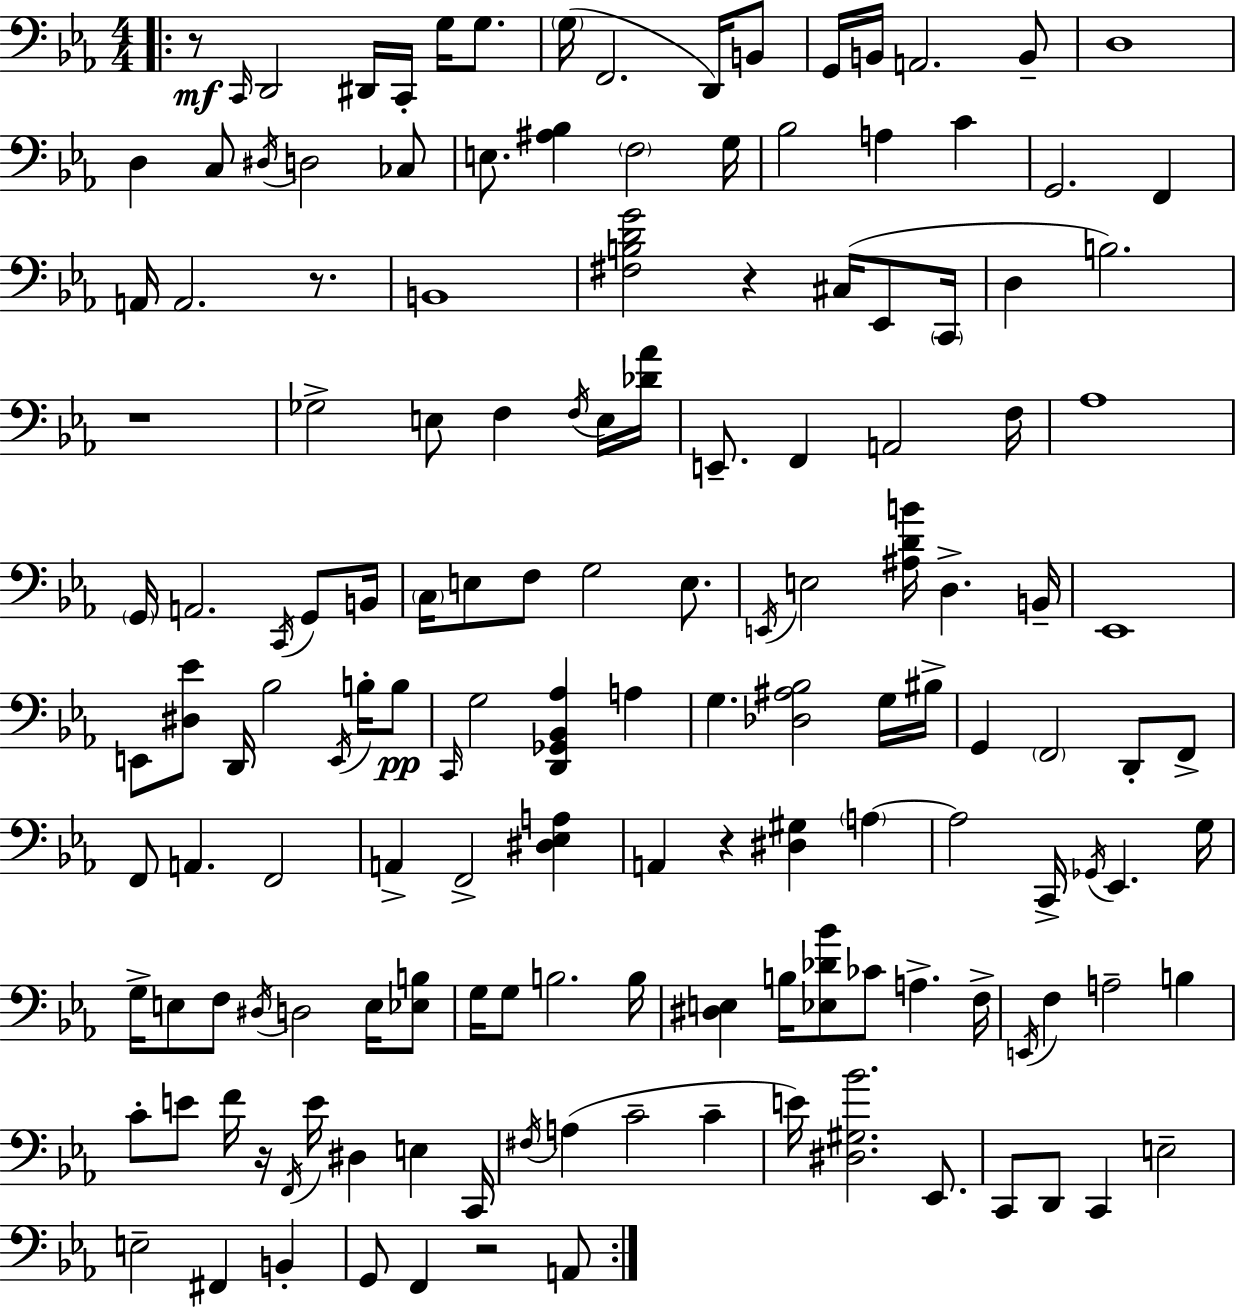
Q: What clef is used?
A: bass